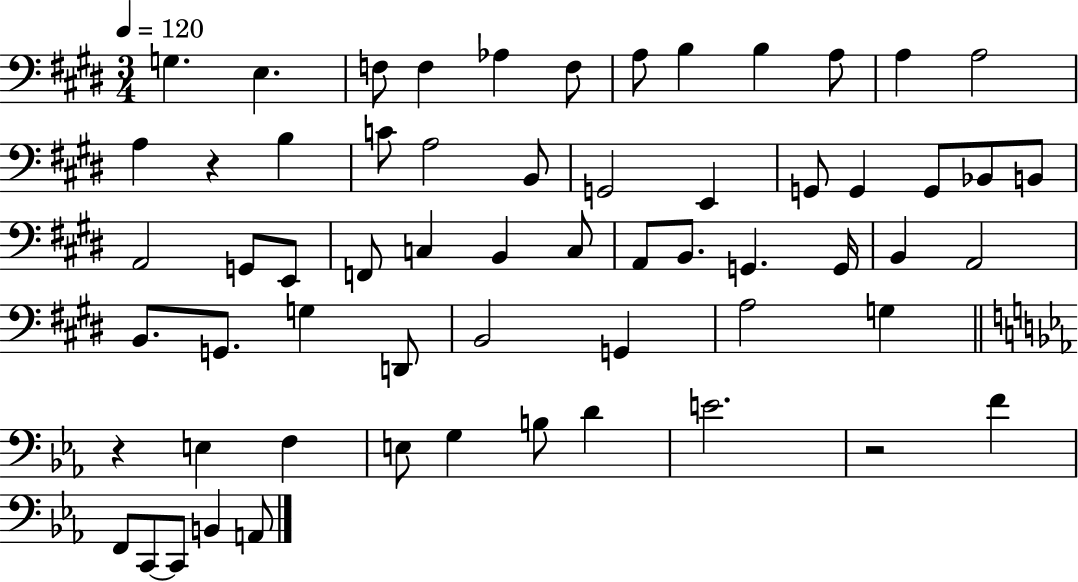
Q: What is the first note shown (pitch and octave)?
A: G3